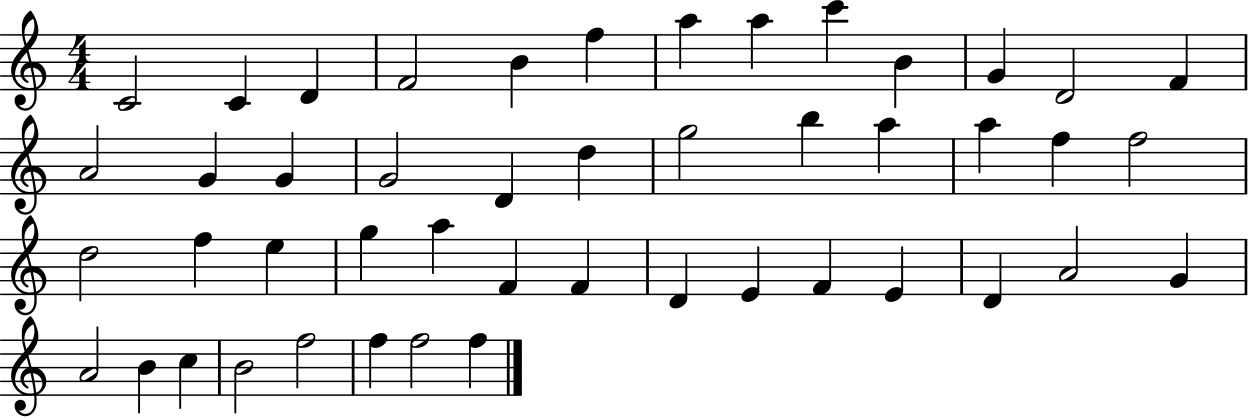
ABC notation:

X:1
T:
M:4/4
L:1/8
K:C
C4 C2 D2 | F4 B2 f2 | a2 a2 c'2 B2 | G2 D4 F2 |
A4 G2 G2 | G4 D2 d2 | g4 b2 a2 | a2 f2 f4 |
d4 f2 e2 | g2 a2 F2 F2 | D2 E2 F2 E2 | D2 A4 G2 |
A4 B2 c2 | B4 f4 | f2 f4 f2 |]